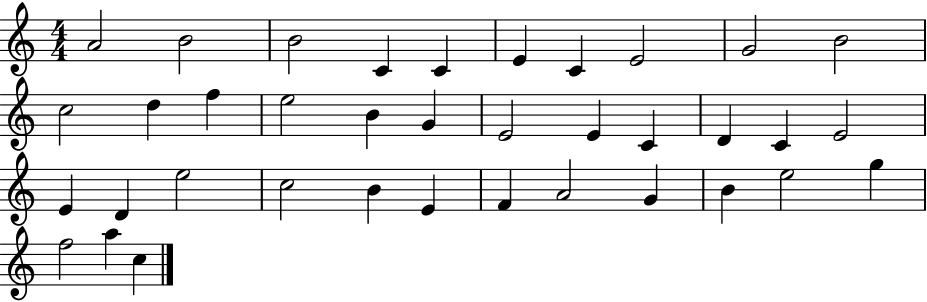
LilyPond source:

{
  \clef treble
  \numericTimeSignature
  \time 4/4
  \key c \major
  a'2 b'2 | b'2 c'4 c'4 | e'4 c'4 e'2 | g'2 b'2 | \break c''2 d''4 f''4 | e''2 b'4 g'4 | e'2 e'4 c'4 | d'4 c'4 e'2 | \break e'4 d'4 e''2 | c''2 b'4 e'4 | f'4 a'2 g'4 | b'4 e''2 g''4 | \break f''2 a''4 c''4 | \bar "|."
}